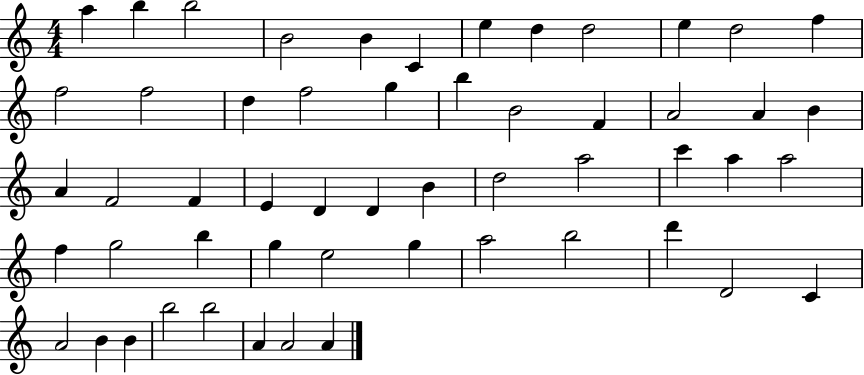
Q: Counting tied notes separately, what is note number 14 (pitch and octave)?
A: F5